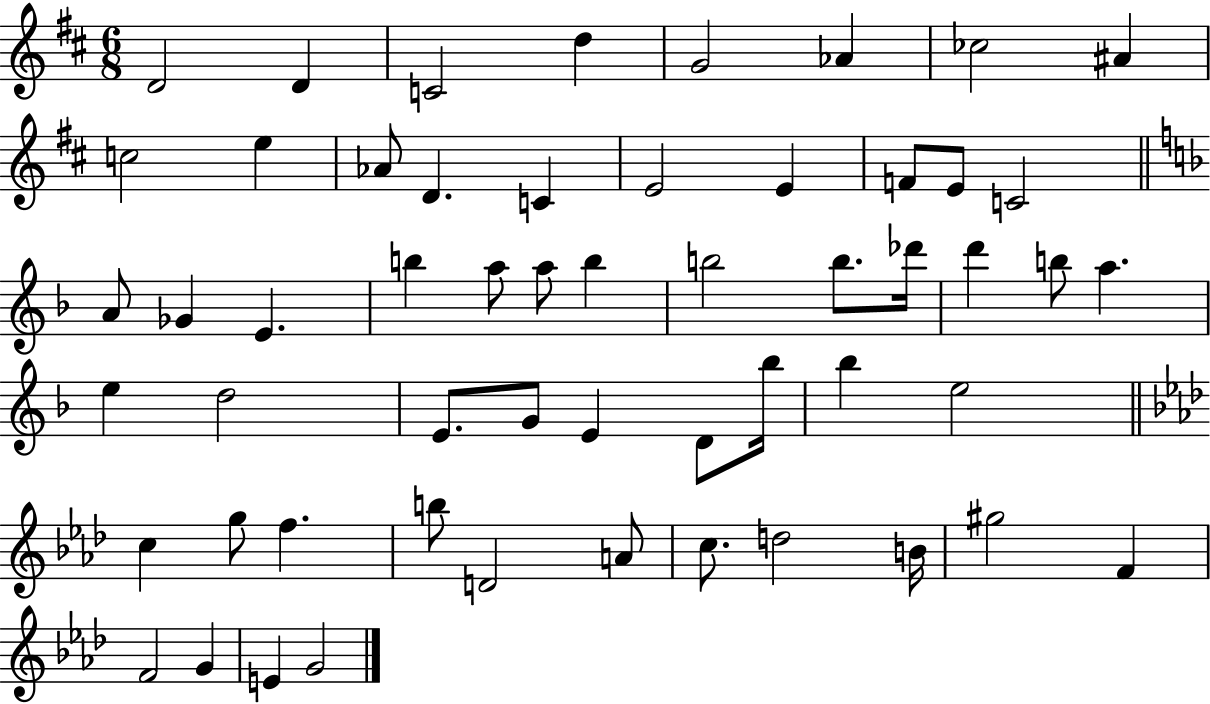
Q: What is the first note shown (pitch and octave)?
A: D4